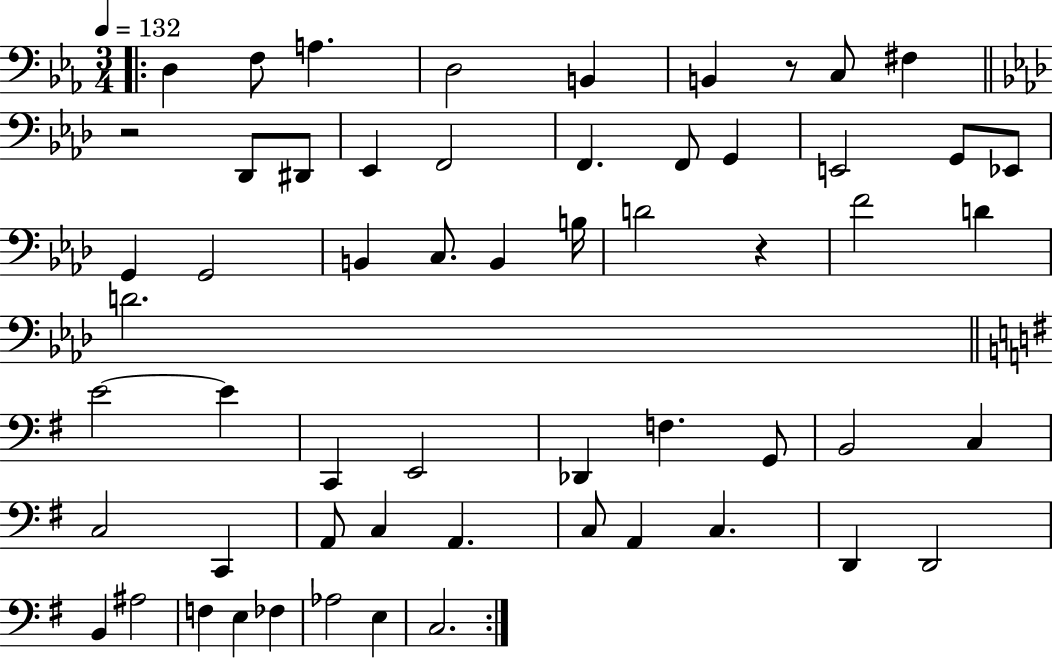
D3/q F3/e A3/q. D3/h B2/q B2/q R/e C3/e F#3/q R/h Db2/e D#2/e Eb2/q F2/h F2/q. F2/e G2/q E2/h G2/e Eb2/e G2/q G2/h B2/q C3/e. B2/q B3/s D4/h R/q F4/h D4/q D4/h. E4/h E4/q C2/q E2/h Db2/q F3/q. G2/e B2/h C3/q C3/h C2/q A2/e C3/q A2/q. C3/e A2/q C3/q. D2/q D2/h B2/q A#3/h F3/q E3/q Fb3/q Ab3/h E3/q C3/h.